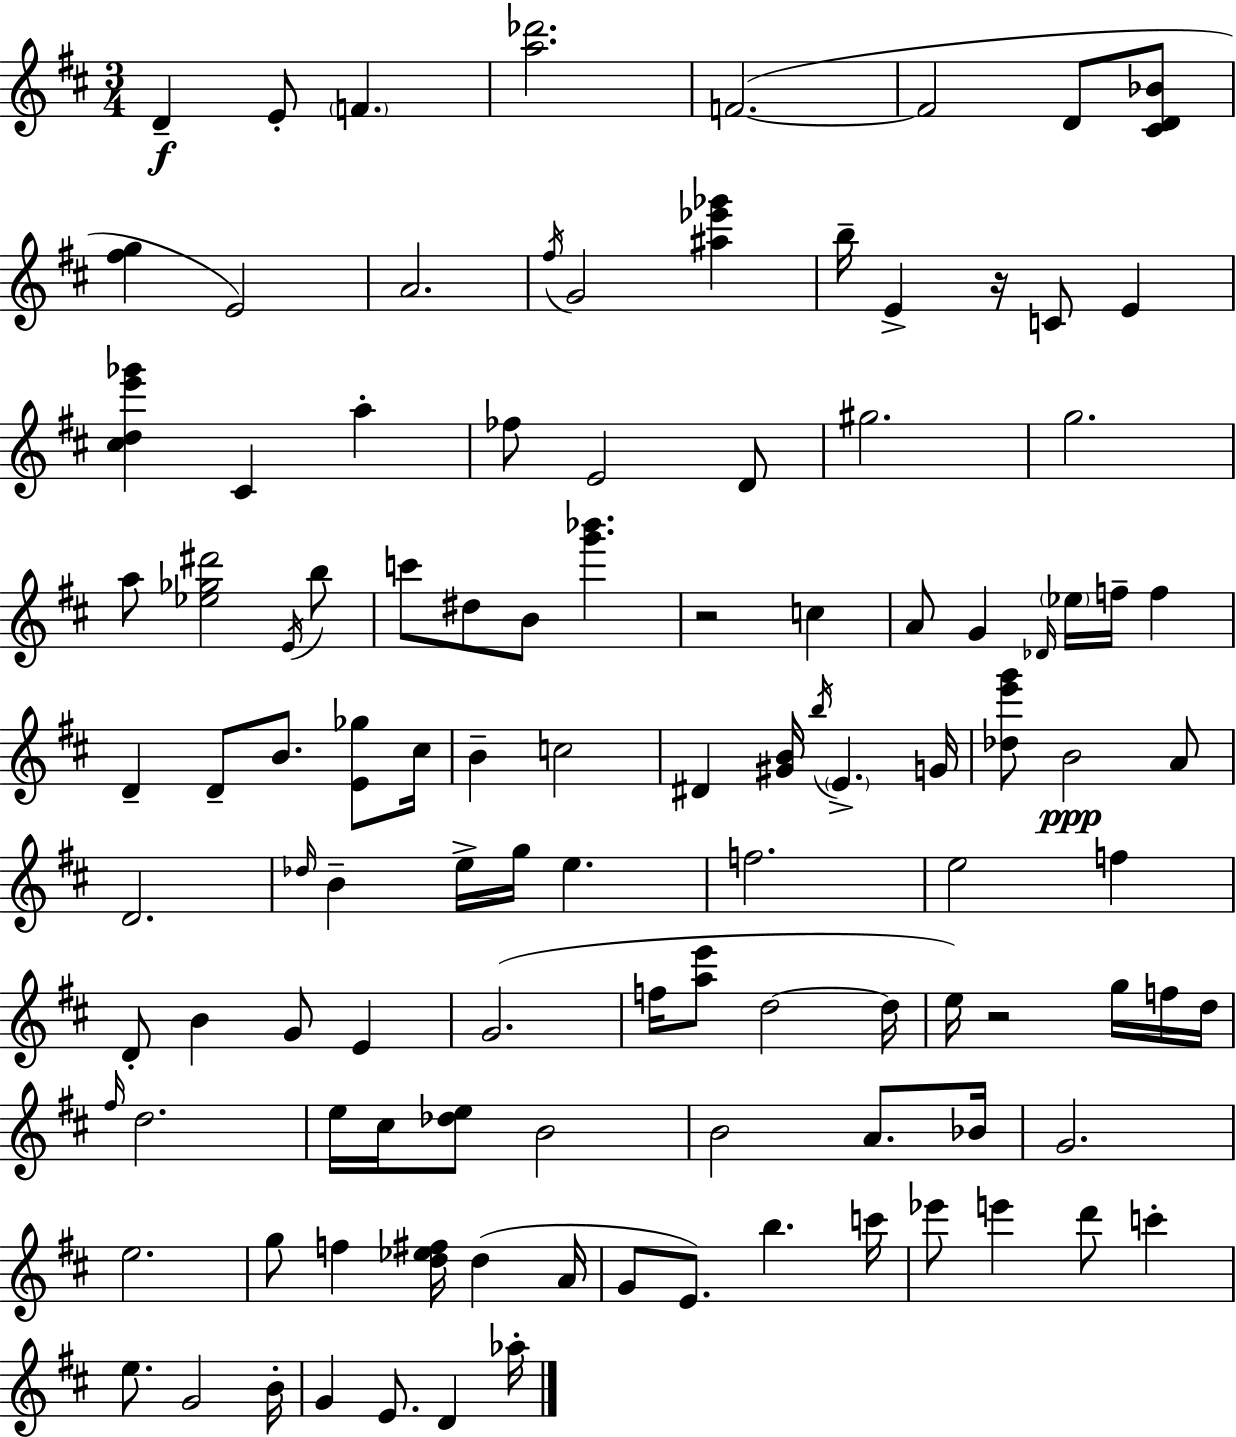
X:1
T:
M:3/4
L:1/8
K:D
!f!!tenuto!D2 .E =F3 | [a_d']6 | (=F6- | =F4 D [CD_B] |
[fg]2 E4) | A6 | {/f/2} G4 [^a_e'_g']2 | !tenuto!b/2 !accent!E2 z/2 =C E2 |
[cde'_g']2 C2 .a2 | _f E4 D | ^g6 | g6 |
a [_e_g^d']4 {/=E/2} b | =c' ^d B [g'_b']3 | z4 =c2 | A G2 {_D/2} _e/2 !tenuto!=f/2 =f2 |
!tenuto!D2 !tenuto!D B3/2 [E_g] c/2 | !tenuto!B2 =c4 | ^D2 [^GB]/2 {/b/2} !accent!E3 =G/2 | [_de'g'] !ppp!B4 A |
D6 | {_d/2} !tenuto!B2 !accent!e/2 g/2 e3 | =f6 | e4 =f2 |
.D B2 G E2 | (G6 | =f/2 [ae'] d4- d/2 | e/2) z4 g/2 =f/2 d/2 |
{f/2} d6 | e/2 c/2 [_de] B4 | B4 A3/2 _B/2 | G6 |
e6 | g =f2 [d_e^f]/2 (d2 A/2 | G E3/2) b3 =c'/2 | _e' =e'2 d' .=c'2 |
e3/2 G4 .B/2 | G2 E3/2 D2 ._a/2 |]